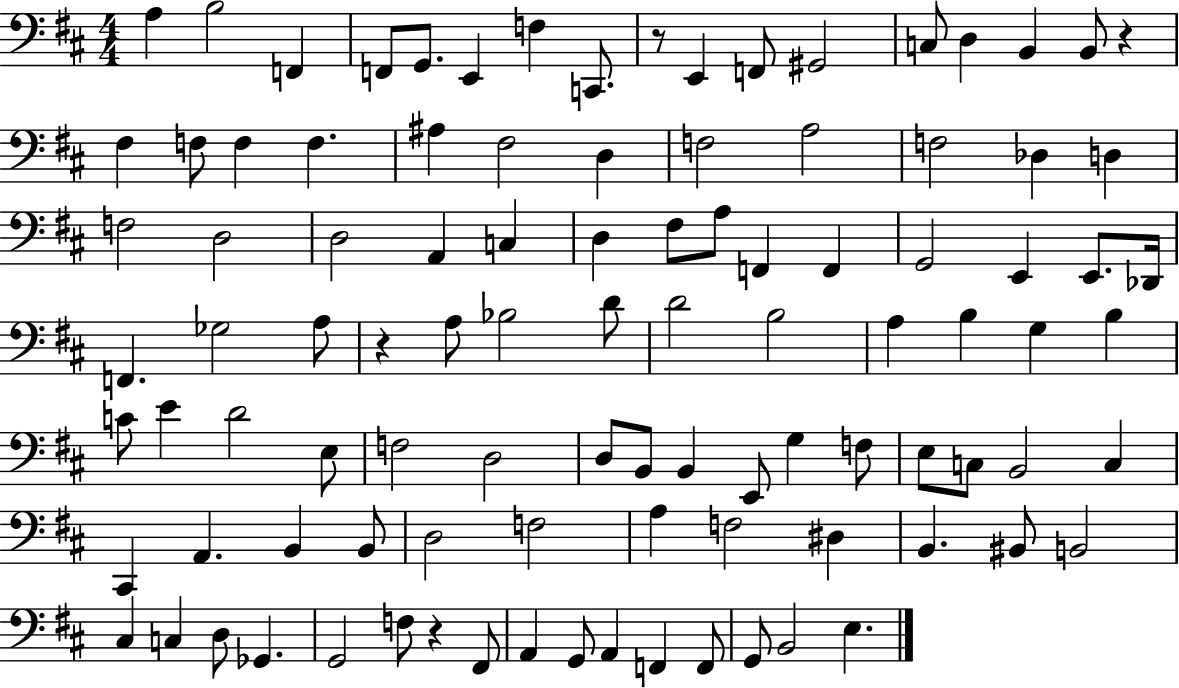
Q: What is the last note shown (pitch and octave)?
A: E3